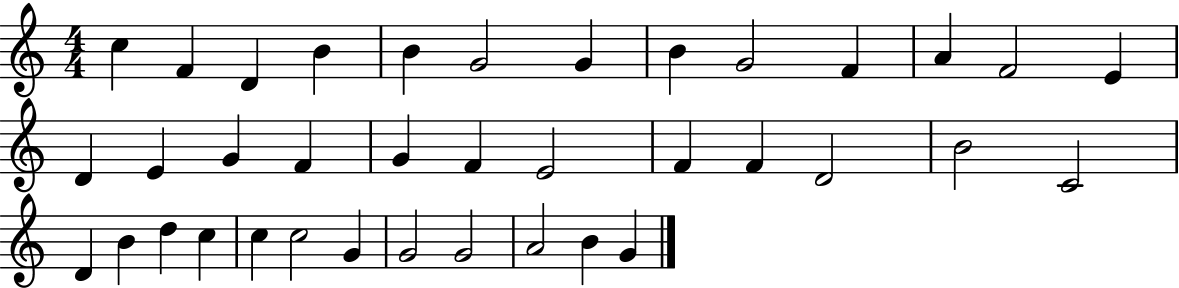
X:1
T:
M:4/4
L:1/8
K:C
c2 F2 D2 B2 | B2 G4 G2 | B2 G4 F2 | A2 F4 E2 |
D2 E2 G2 F2 | G2 F2 E4 | F2 F2 D4 | B4 C4 |
D2 B2 d2 c2 | c2 c4 G2 | G4 G4 | A4 B2 G2 |]